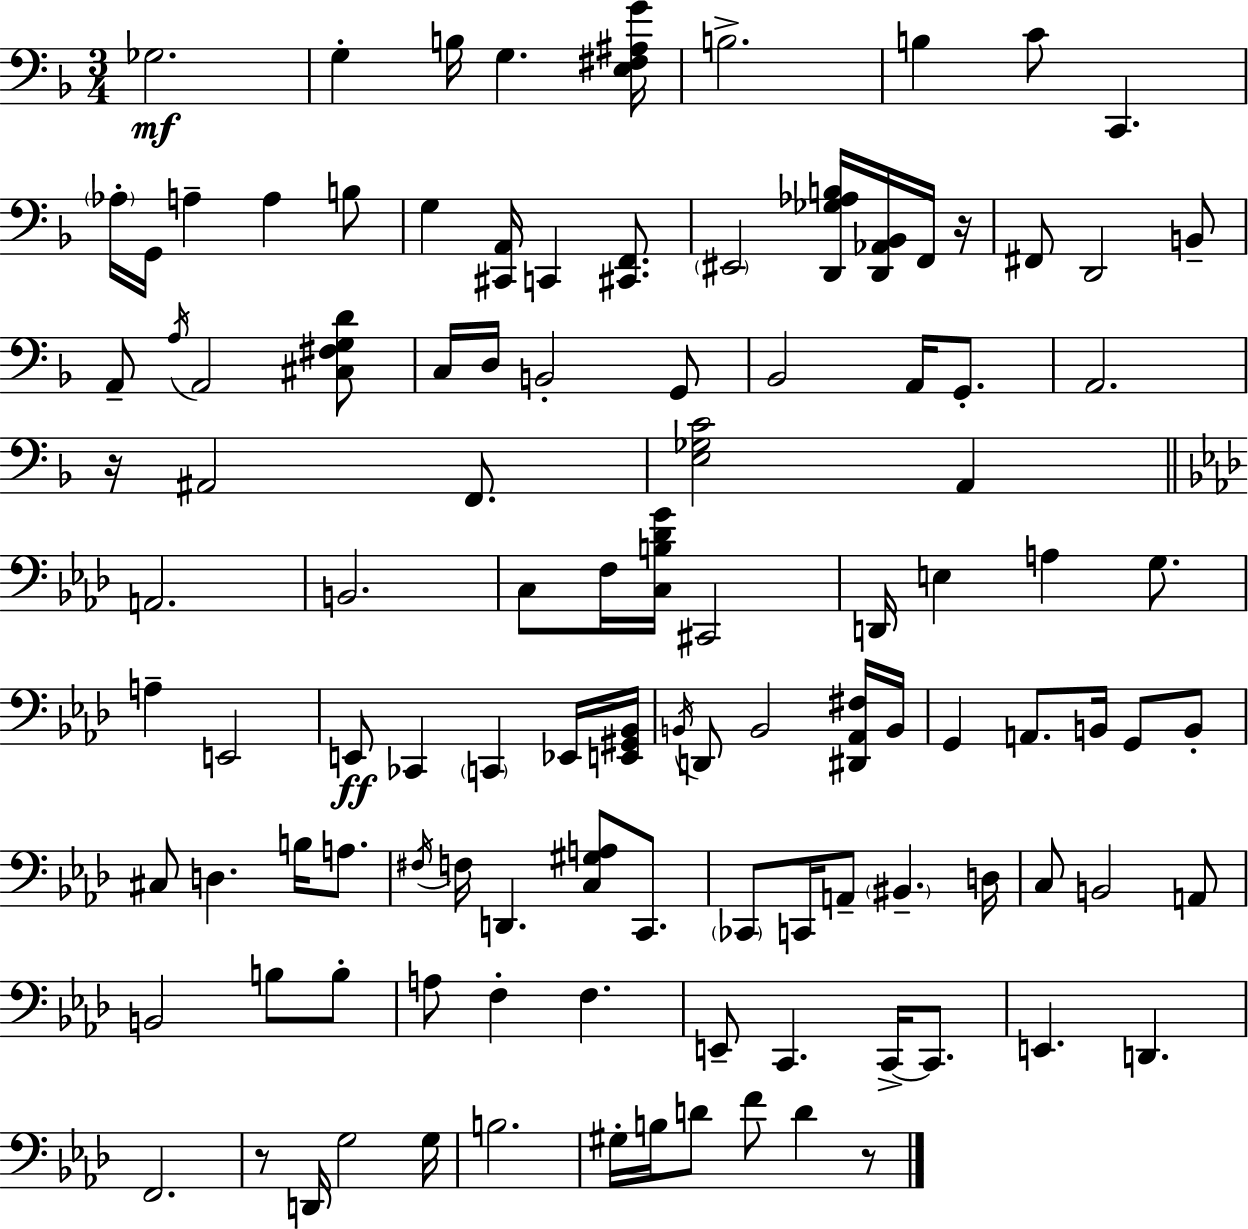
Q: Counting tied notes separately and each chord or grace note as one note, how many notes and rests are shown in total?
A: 111